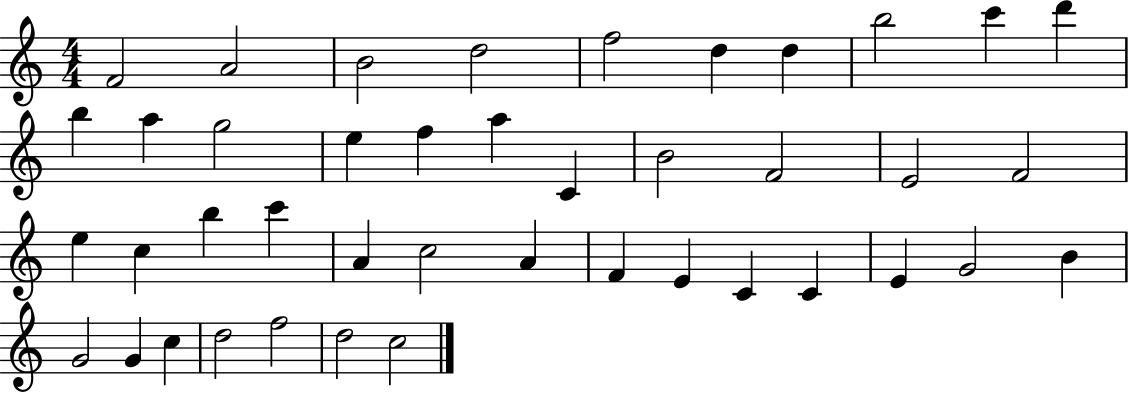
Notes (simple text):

F4/h A4/h B4/h D5/h F5/h D5/q D5/q B5/h C6/q D6/q B5/q A5/q G5/h E5/q F5/q A5/q C4/q B4/h F4/h E4/h F4/h E5/q C5/q B5/q C6/q A4/q C5/h A4/q F4/q E4/q C4/q C4/q E4/q G4/h B4/q G4/h G4/q C5/q D5/h F5/h D5/h C5/h